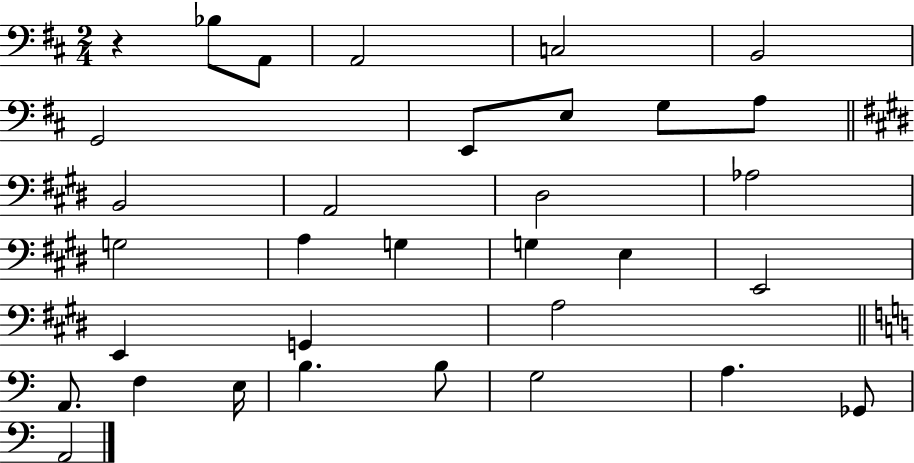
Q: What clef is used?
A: bass